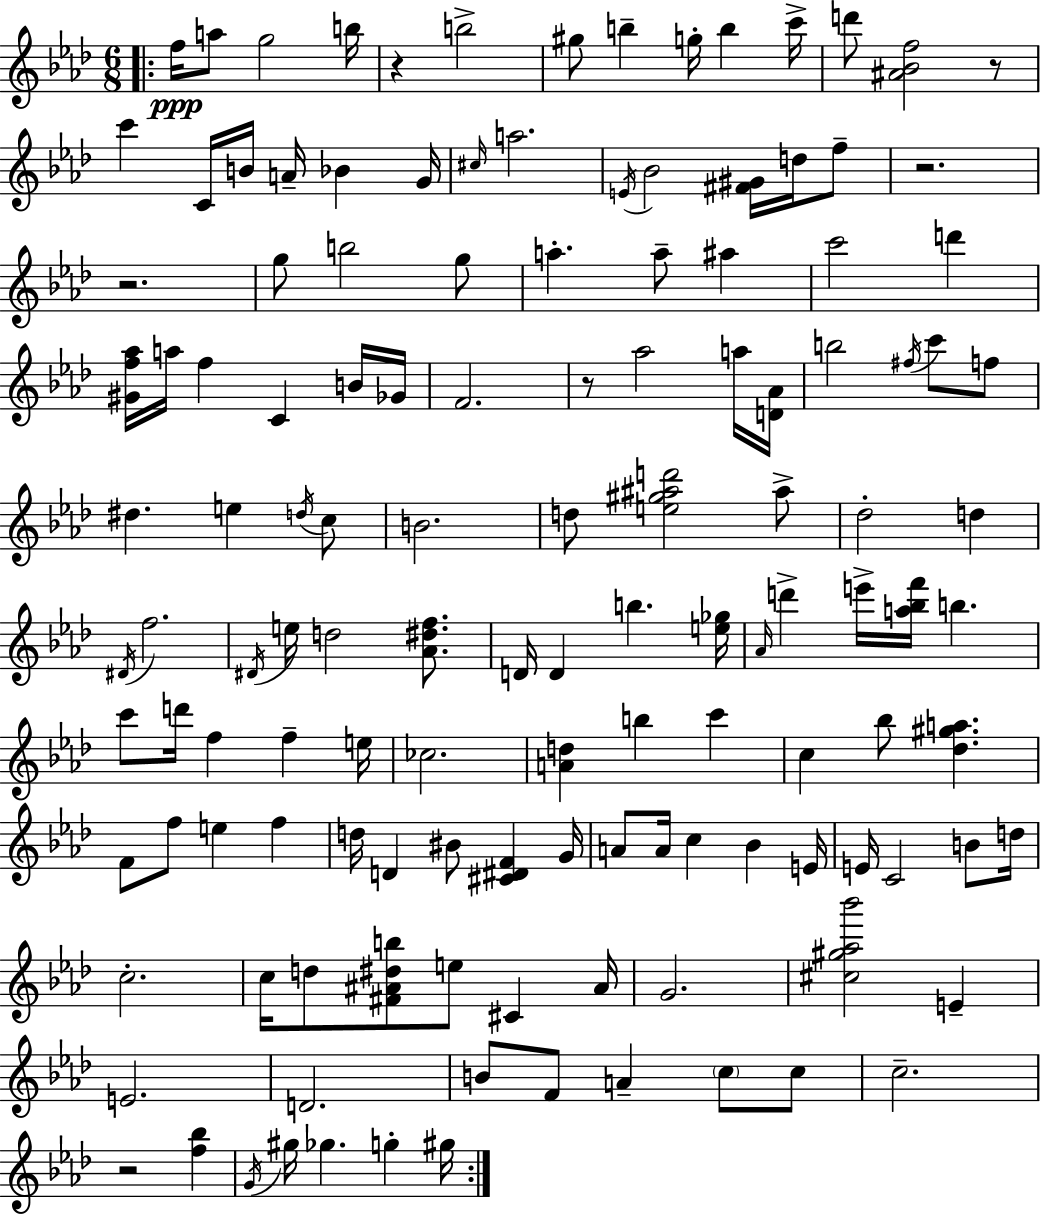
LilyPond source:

{
  \clef treble
  \numericTimeSignature
  \time 6/8
  \key f \minor
  \repeat volta 2 { \bar ".|:" f''16\ppp a''8 g''2 b''16 | r4 b''2-> | gis''8 b''4-- g''16-. b''4 c'''16-> | d'''8 <ais' bes' f''>2 r8 | \break c'''4 c'16 b'16 a'16-- bes'4 g'16 | \grace { cis''16 } a''2. | \acciaccatura { e'16 } bes'2 <fis' gis'>16 d''16 f''8-- | r2. | \break r2. | g''8 b''2 g''8 | a''4.-. a''8-- ais''4 | c'''2 d'''4 | \break <gis' f'' aes''>16 a''16 f''4 c'4 b'16 ges'16 | f'2. | r8 aes''2 a''16 <d' aes'>16 | b''2 \acciaccatura { fis''16 } c'''8 f''8 | \break dis''4. e''4 \acciaccatura { d''16 } c''8 | b'2. | d''8 <e'' gis'' ais'' d'''>2 ais''8-> | des''2-. d''4 | \break \acciaccatura { dis'16 } f''2. | \acciaccatura { dis'16 } e''16 d''2 <aes' dis'' f''>8. | d'16 d'4 b''4. <e'' ges''>16 | \grace { aes'16 } d'''4-> e'''16-> <a'' bes'' f'''>16 b''4. | \break c'''8 d'''16 f''4 f''4-- e''16 | ces''2. | <a' d''>4 b''4 c'''4 | c''4 bes''8 <des'' gis'' a''>4. | \break f'8 f''8 e''4 f''4 | d''16 d'4 bis'8 <cis' dis' f'>4 g'16 | a'8 a'16 c''4 bes'4 e'16 | e'16 c'2 b'8 d''16 | \break c''2.-. | c''16 d''8 <fis' ais' dis'' b''>8 e''8 cis'4 ais'16 | g'2. | <cis'' gis'' aes'' bes'''>2 e'4-- | \break e'2. | d'2. | b'8 f'8 a'4-- \parenthesize c''8 c''8 | c''2.-- | \break r2 <f'' bes''>4 | \acciaccatura { g'16 } gis''16 ges''4. g''4-. gis''16 | }
}